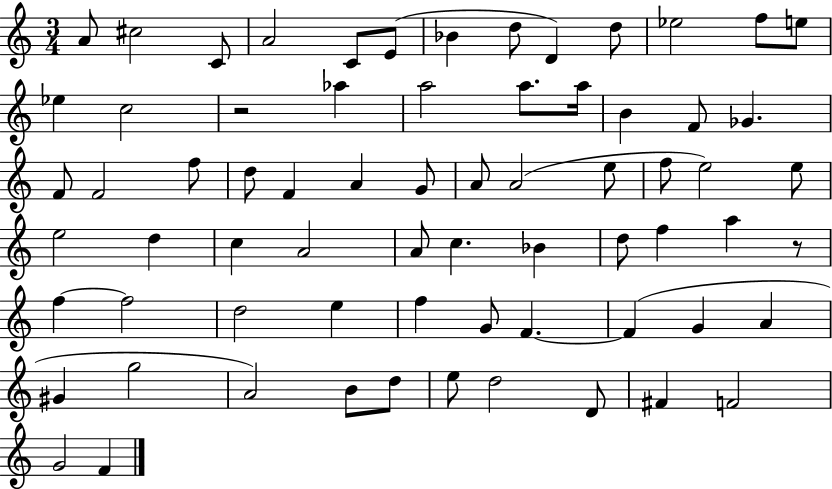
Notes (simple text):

A4/e C#5/h C4/e A4/h C4/e E4/e Bb4/q D5/e D4/q D5/e Eb5/h F5/e E5/e Eb5/q C5/h R/h Ab5/q A5/h A5/e. A5/s B4/q F4/e Gb4/q. F4/e F4/h F5/e D5/e F4/q A4/q G4/e A4/e A4/h E5/e F5/e E5/h E5/e E5/h D5/q C5/q A4/h A4/e C5/q. Bb4/q D5/e F5/q A5/q R/e F5/q F5/h D5/h E5/q F5/q G4/e F4/q. F4/q G4/q A4/q G#4/q G5/h A4/h B4/e D5/e E5/e D5/h D4/e F#4/q F4/h G4/h F4/q